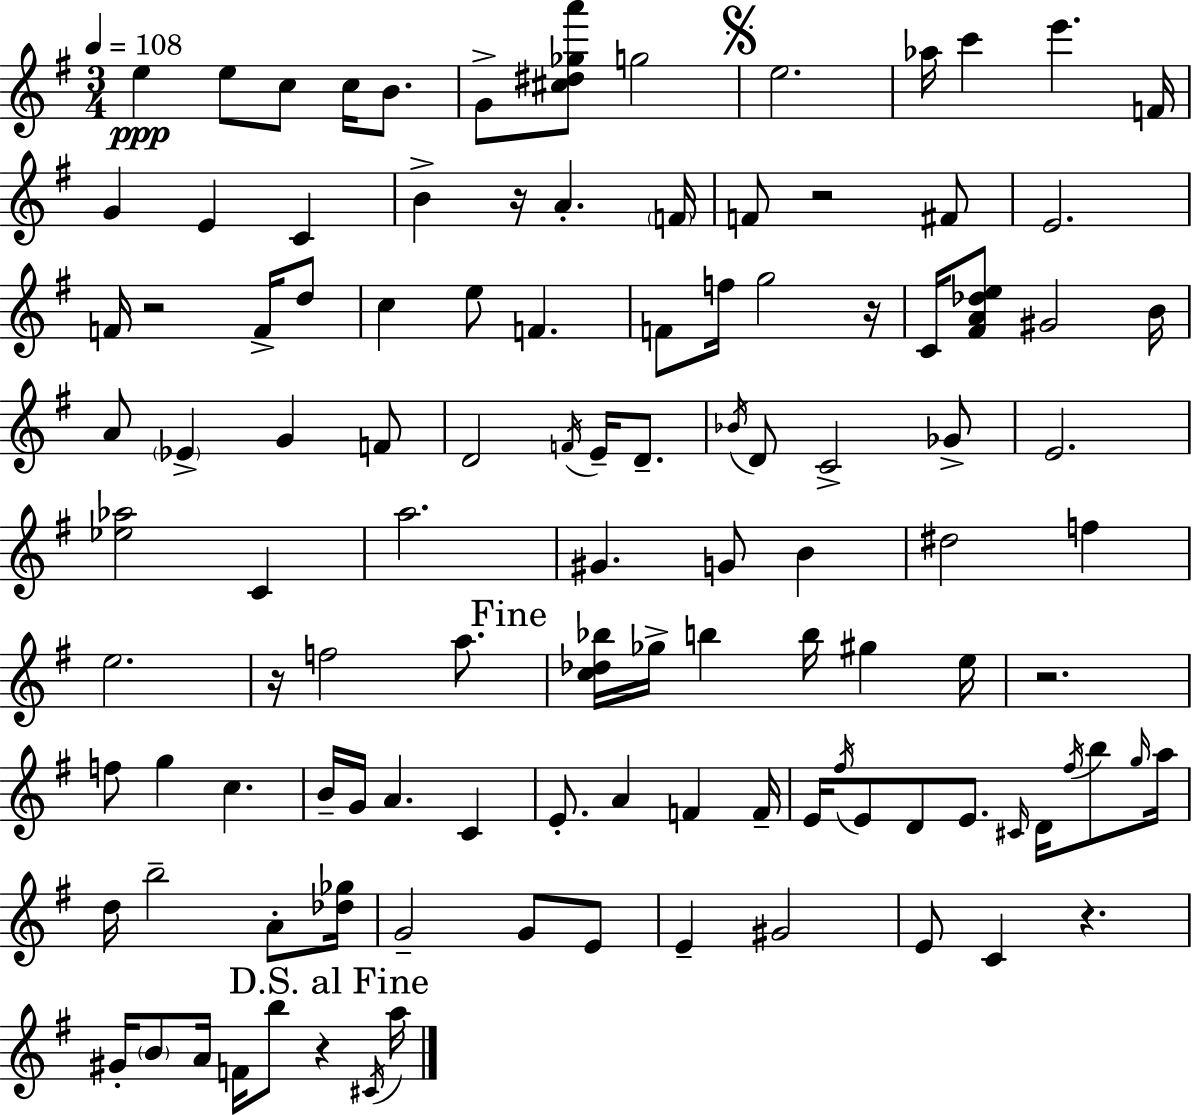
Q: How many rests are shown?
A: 8